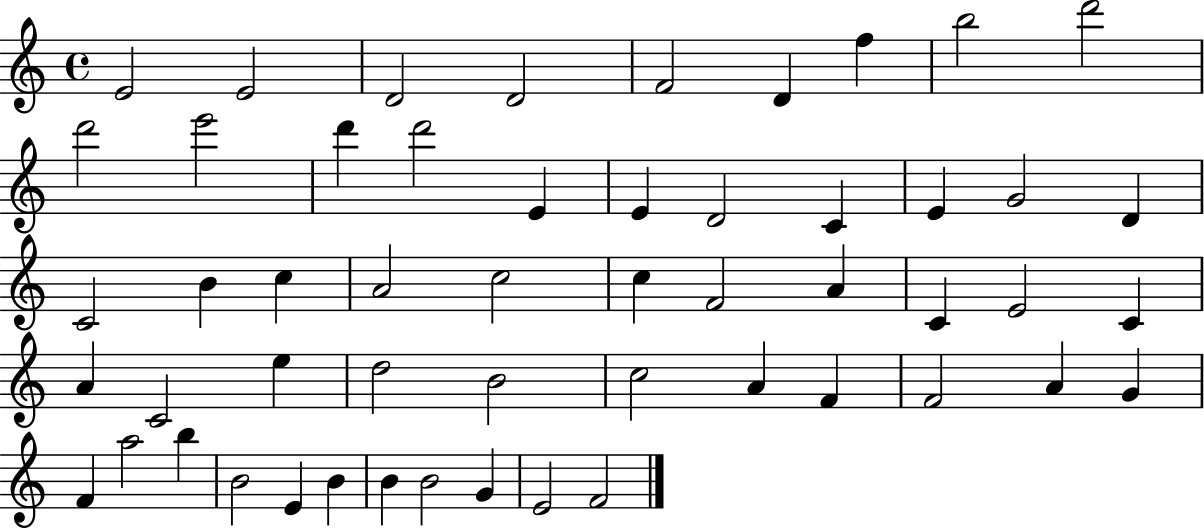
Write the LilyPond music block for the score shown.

{
  \clef treble
  \time 4/4
  \defaultTimeSignature
  \key c \major
  e'2 e'2 | d'2 d'2 | f'2 d'4 f''4 | b''2 d'''2 | \break d'''2 e'''2 | d'''4 d'''2 e'4 | e'4 d'2 c'4 | e'4 g'2 d'4 | \break c'2 b'4 c''4 | a'2 c''2 | c''4 f'2 a'4 | c'4 e'2 c'4 | \break a'4 c'2 e''4 | d''2 b'2 | c''2 a'4 f'4 | f'2 a'4 g'4 | \break f'4 a''2 b''4 | b'2 e'4 b'4 | b'4 b'2 g'4 | e'2 f'2 | \break \bar "|."
}